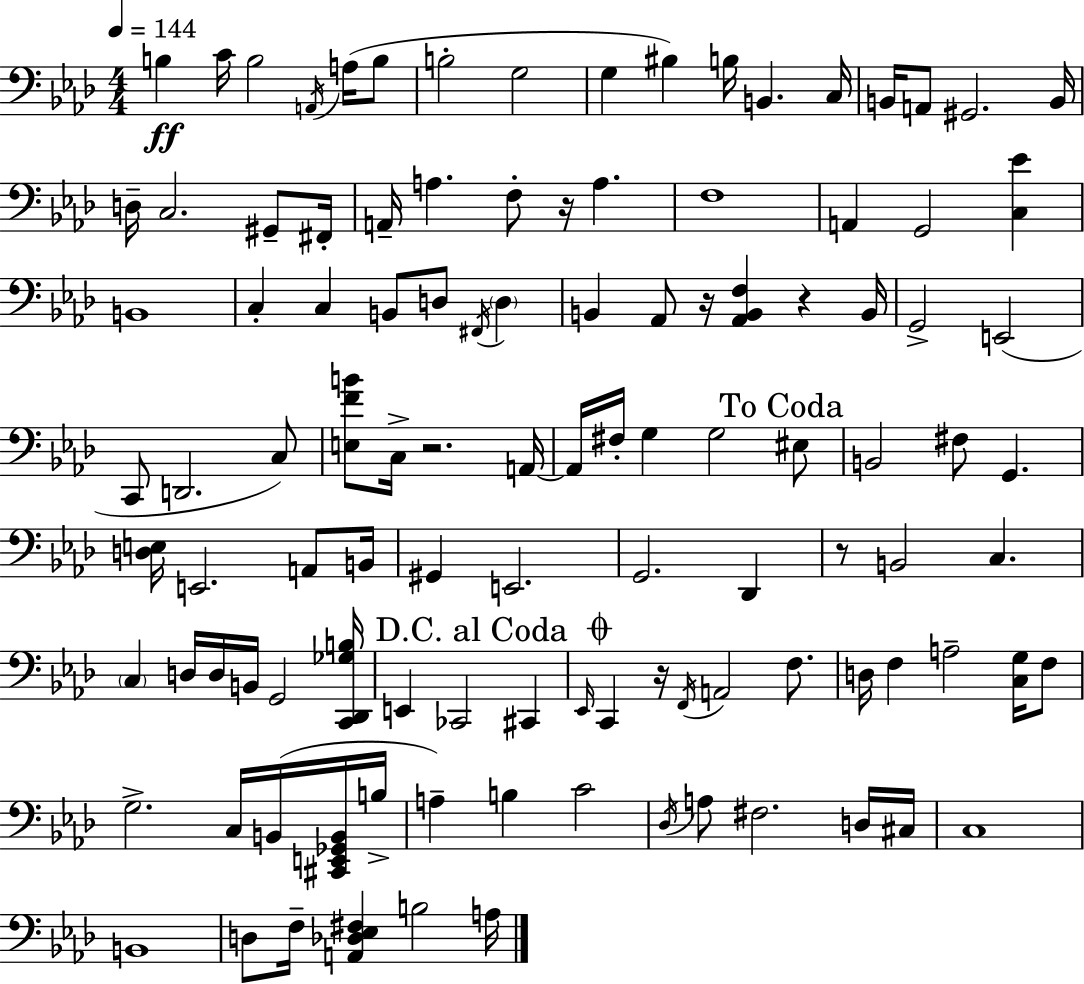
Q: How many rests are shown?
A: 6